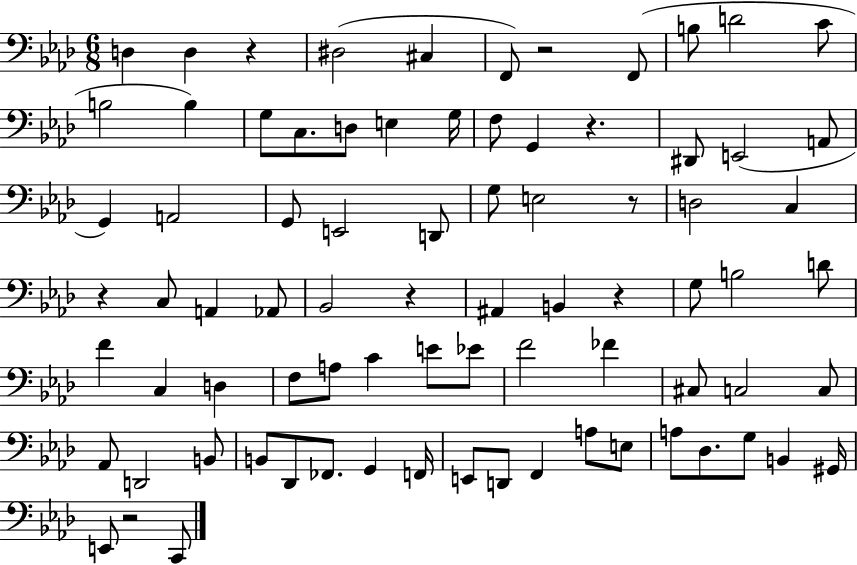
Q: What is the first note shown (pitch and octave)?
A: D3